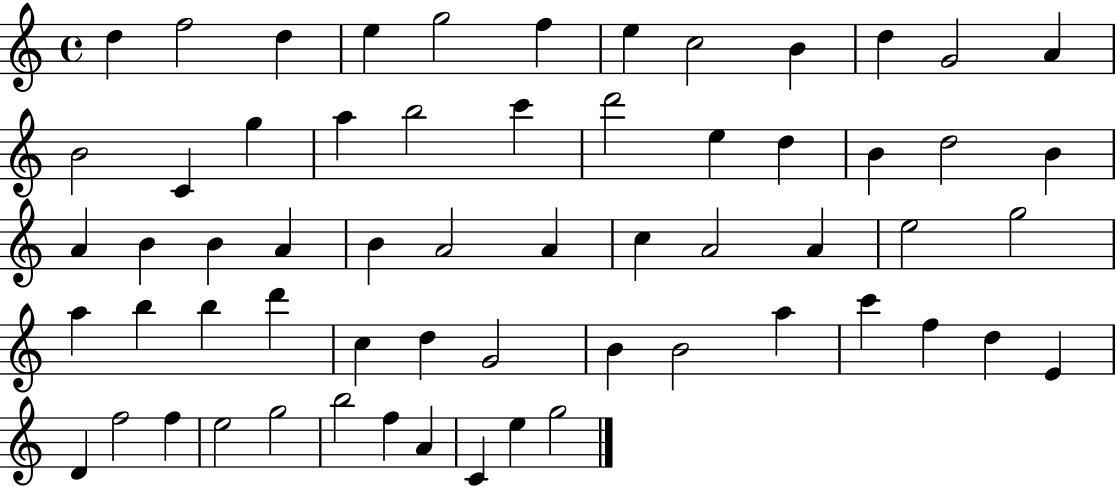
{
  \clef treble
  \time 4/4
  \defaultTimeSignature
  \key c \major
  d''4 f''2 d''4 | e''4 g''2 f''4 | e''4 c''2 b'4 | d''4 g'2 a'4 | \break b'2 c'4 g''4 | a''4 b''2 c'''4 | d'''2 e''4 d''4 | b'4 d''2 b'4 | \break a'4 b'4 b'4 a'4 | b'4 a'2 a'4 | c''4 a'2 a'4 | e''2 g''2 | \break a''4 b''4 b''4 d'''4 | c''4 d''4 g'2 | b'4 b'2 a''4 | c'''4 f''4 d''4 e'4 | \break d'4 f''2 f''4 | e''2 g''2 | b''2 f''4 a'4 | c'4 e''4 g''2 | \break \bar "|."
}